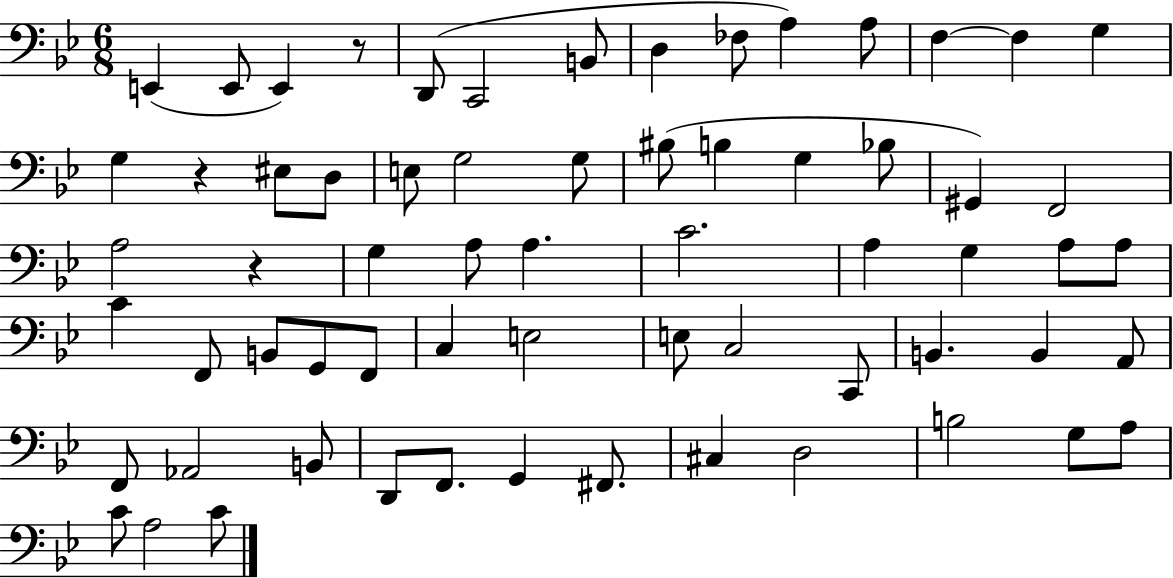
X:1
T:
M:6/8
L:1/8
K:Bb clef=bass
(=E,,2 =E,, =E,,2) z | (D,, C,,4 =B,, | D,2 _F, A,2) A, | F,2- F,2 G,2 |
G,2 z2 ^E, D, | =E, G,4 G, | (^B, =B,2 G,2 _B, | ^G,,2) F,,4 |
A,4 z2 | G,2 A, A,3 | C6 | A,2 G,2 A, A, |
C2 F,, =B,, G,, F,, | C,2 =E,4 | =E, C,4 C,, | =B,,3 =B,,2 A,, |
F,, _A,,4 =B,, | D,, F,,3/2 G,,2 ^F,,3/2 | ^C,2 D,4 | =B,4 G, A, |
C A,4 C |]